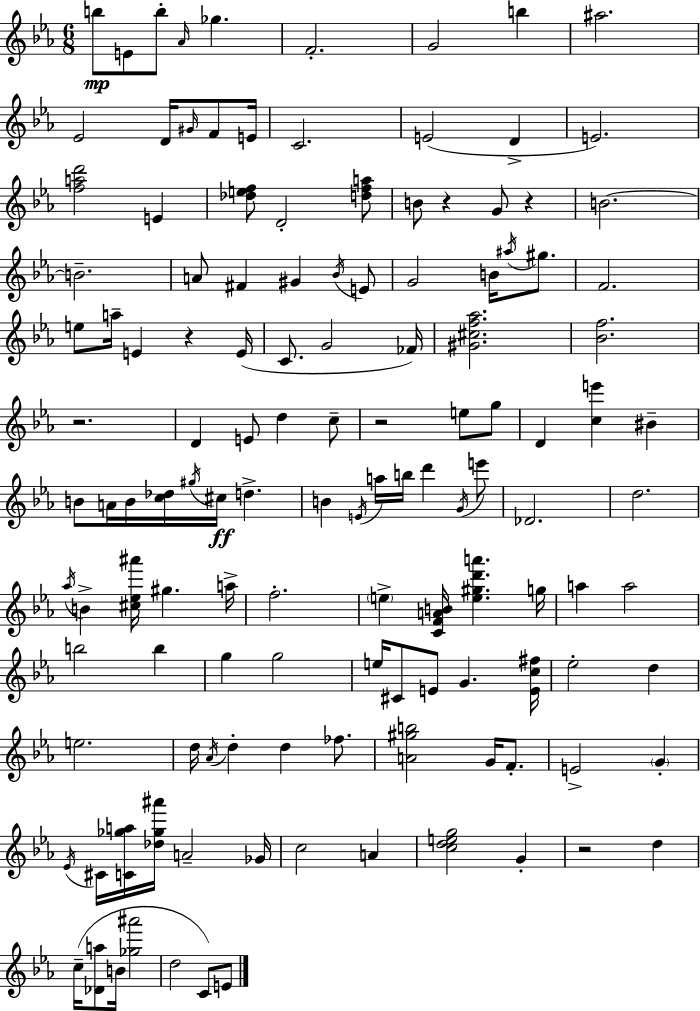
X:1
T:
M:6/8
L:1/8
K:Cm
!mp!=b =E .=b {A/2} _g3 | .F6 | G4 =b2 | ^a6 |
E4 D/2 {^G/2} F =E/2 | C6 | (=E4 !accent!D2 | =E6) |
[f=ad']4 =E2 | [_d=ef] .=D4 [=df=a] | =B z2 G z2 | =B6- |
!tenuto!=B6 | =A ^F2 ^G2 {/B/2} =E | G4 =B/2 {/^a/2} ^g3/2 | F6 |
=e !tenuto!=a/2 =E2 z2 (=E/2 | C3/2 G4 _F/2) | [^G^cfa]6 | [Bf]6 |
z6 | D2 =E d2 !tenuto!c | z4 =e g | D2 [c=e']2 !tenuto!^B2 |
=B =A/2 =B/2 [c_d]/2 {/^g/2} !ff!^c/2 !accent!=d3 | =B2 {/=E/2} =a/2 =b/2 d'2 {/G/2} =e' | _D6 | d6 |
{/a/2} !accent!=B2 [^ce^a']/2 ^g3 !accent!=a/2 | .f6 | !accent!=e2 [CF=A=B]/2 [=e^gd'=a']3 =g/2 | =a2 =a4 |
=b4 =b2 | g2 g4 | =e/2 ^C =E G3 [=E=c^f]/2 | .e4 d2 |
=e6 | d/2 {/A/2} .d2 d2 _f3/2 | [=A^g=b]4 =G/2 .F3/2 | !accent!=E4 .G2 |
{/E/2} ^C/2 [=C_g=a]/2 [_d_g^a']/2 !tenuto!=A4 _G/2 | c4 =A2 | [cd=eg]4 .G2 | z4 d2 |
(!tenuto!c/2 [_D=a] =B/2 [_g^a']4 | d4 C) =E |]